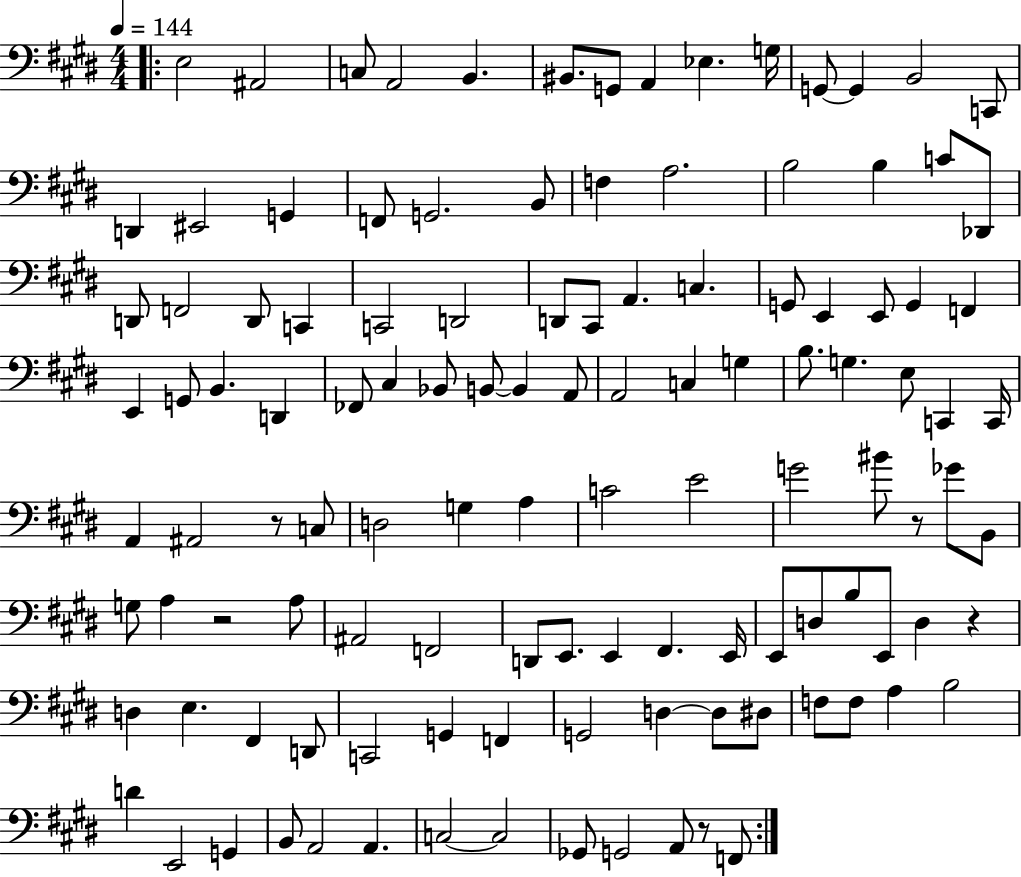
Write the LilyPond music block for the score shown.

{
  \clef bass
  \numericTimeSignature
  \time 4/4
  \key e \major
  \tempo 4 = 144
  \repeat volta 2 { \bar ".|:" e2 ais,2 | c8 a,2 b,4. | bis,8. g,8 a,4 ees4. g16 | g,8~ g,4 b,2 c,8 | \break d,4 eis,2 g,4 | f,8 g,2. b,8 | f4 a2. | b2 b4 c'8 des,8 | \break d,8 f,2 d,8 c,4 | c,2 d,2 | d,8 cis,8 a,4. c4. | g,8 e,4 e,8 g,4 f,4 | \break e,4 g,8 b,4. d,4 | fes,8 cis4 bes,8 b,8~ b,4 a,8 | a,2 c4 g4 | b8. g4. e8 c,4 c,16 | \break a,4 ais,2 r8 c8 | d2 g4 a4 | c'2 e'2 | g'2 bis'8 r8 ges'8 b,8 | \break g8 a4 r2 a8 | ais,2 f,2 | d,8 e,8. e,4 fis,4. e,16 | e,8 d8 b8 e,8 d4 r4 | \break d4 e4. fis,4 d,8 | c,2 g,4 f,4 | g,2 d4~ d8 dis8 | f8 f8 a4 b2 | \break d'4 e,2 g,4 | b,8 a,2 a,4. | c2~ c2 | ges,8 g,2 a,8 r8 f,8 | \break }
}